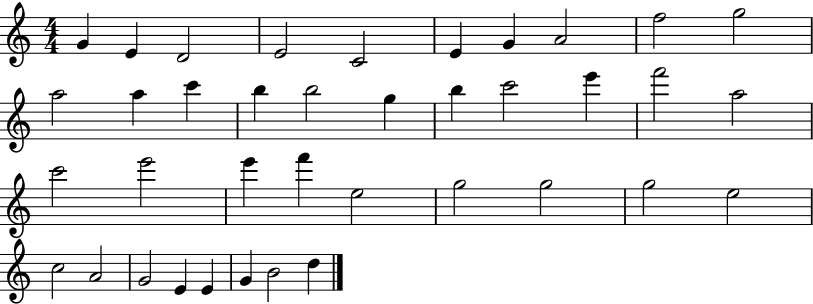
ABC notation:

X:1
T:
M:4/4
L:1/8
K:C
G2 E2 D4 | E4 C4 | E2 G2 A4 | f4 g4 |
a4 a2 c'2 | b2 b4 g2 | b2 c'4 e'2 | f'4 a4 |
c'4 e'4 | e'2 f'2 e4 | g4 g4 | g4 e4 |
c4 A4 | G4 E2 E2 | G2 B4 d2 |]